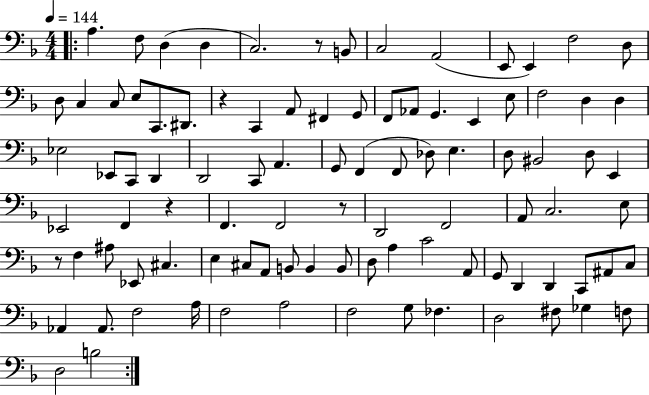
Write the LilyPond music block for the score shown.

{
  \clef bass
  \numericTimeSignature
  \time 4/4
  \key f \major
  \tempo 4 = 144
  \repeat volta 2 { \bar ".|:" a4. f8 d4( d4 | c2.) r8 b,8 | c2 a,2( | e,8 e,4) f2 d8 | \break d8 c4 c8 e8 c,8. dis,8. | r4 c,4 a,8 fis,4 g,8 | f,8 aes,8 g,4. e,4 e8 | f2 d4 d4 | \break ees2 ees,8 c,8 d,4 | d,2 c,8 a,4. | g,8 f,4( f,8 des8) e4. | d8 bis,2 d8 e,4 | \break ees,2 f,4 r4 | f,4. f,2 r8 | d,2 f,2 | a,8 c2. e8 | \break r8 f4 ais8 ees,8 cis4. | e4 cis8 a,8 b,8 b,4 b,8 | d8 a4 c'2 a,8 | g,8 d,4 d,4 c,8 ais,8 c8 | \break aes,4 aes,8. f2 a16 | f2 a2 | f2 g8 fes4. | d2 fis8 ges4 f8 | \break d2 b2 | }
}